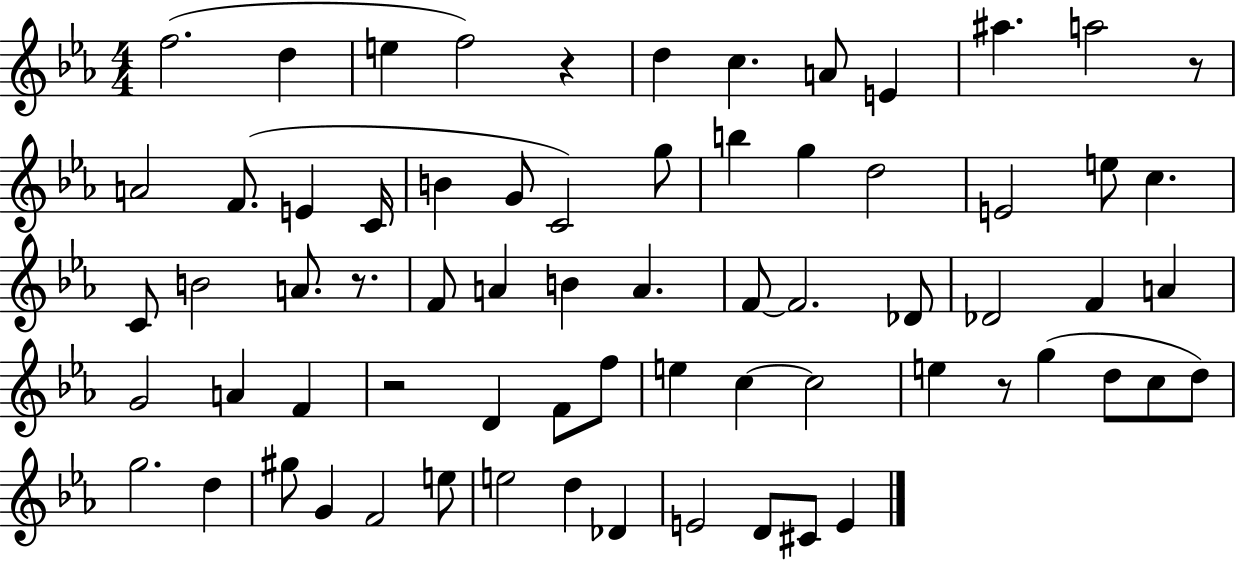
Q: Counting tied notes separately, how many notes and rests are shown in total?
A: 69